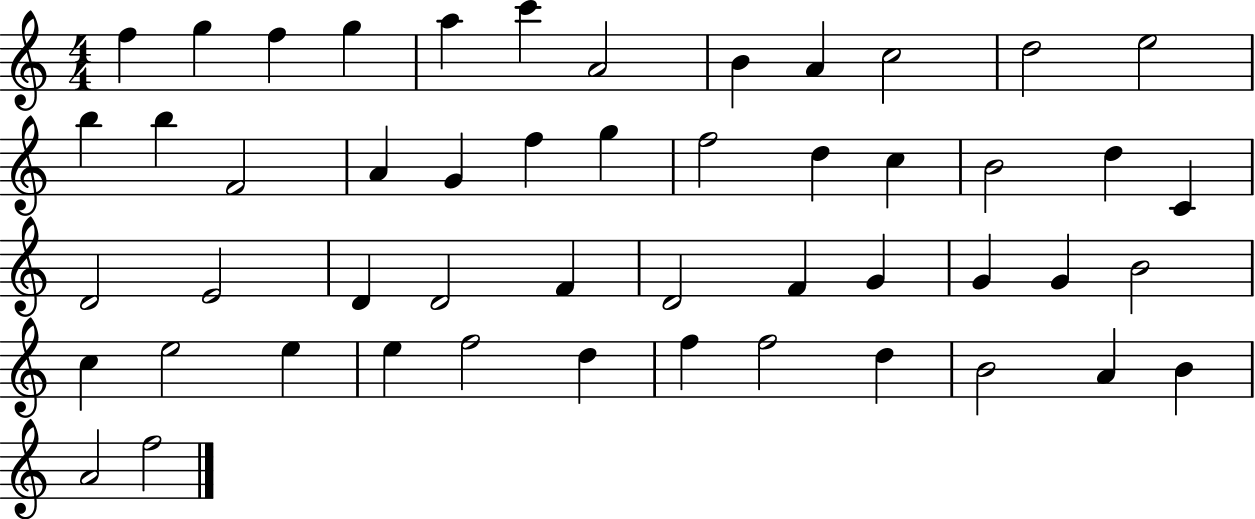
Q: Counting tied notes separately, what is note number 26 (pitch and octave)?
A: D4